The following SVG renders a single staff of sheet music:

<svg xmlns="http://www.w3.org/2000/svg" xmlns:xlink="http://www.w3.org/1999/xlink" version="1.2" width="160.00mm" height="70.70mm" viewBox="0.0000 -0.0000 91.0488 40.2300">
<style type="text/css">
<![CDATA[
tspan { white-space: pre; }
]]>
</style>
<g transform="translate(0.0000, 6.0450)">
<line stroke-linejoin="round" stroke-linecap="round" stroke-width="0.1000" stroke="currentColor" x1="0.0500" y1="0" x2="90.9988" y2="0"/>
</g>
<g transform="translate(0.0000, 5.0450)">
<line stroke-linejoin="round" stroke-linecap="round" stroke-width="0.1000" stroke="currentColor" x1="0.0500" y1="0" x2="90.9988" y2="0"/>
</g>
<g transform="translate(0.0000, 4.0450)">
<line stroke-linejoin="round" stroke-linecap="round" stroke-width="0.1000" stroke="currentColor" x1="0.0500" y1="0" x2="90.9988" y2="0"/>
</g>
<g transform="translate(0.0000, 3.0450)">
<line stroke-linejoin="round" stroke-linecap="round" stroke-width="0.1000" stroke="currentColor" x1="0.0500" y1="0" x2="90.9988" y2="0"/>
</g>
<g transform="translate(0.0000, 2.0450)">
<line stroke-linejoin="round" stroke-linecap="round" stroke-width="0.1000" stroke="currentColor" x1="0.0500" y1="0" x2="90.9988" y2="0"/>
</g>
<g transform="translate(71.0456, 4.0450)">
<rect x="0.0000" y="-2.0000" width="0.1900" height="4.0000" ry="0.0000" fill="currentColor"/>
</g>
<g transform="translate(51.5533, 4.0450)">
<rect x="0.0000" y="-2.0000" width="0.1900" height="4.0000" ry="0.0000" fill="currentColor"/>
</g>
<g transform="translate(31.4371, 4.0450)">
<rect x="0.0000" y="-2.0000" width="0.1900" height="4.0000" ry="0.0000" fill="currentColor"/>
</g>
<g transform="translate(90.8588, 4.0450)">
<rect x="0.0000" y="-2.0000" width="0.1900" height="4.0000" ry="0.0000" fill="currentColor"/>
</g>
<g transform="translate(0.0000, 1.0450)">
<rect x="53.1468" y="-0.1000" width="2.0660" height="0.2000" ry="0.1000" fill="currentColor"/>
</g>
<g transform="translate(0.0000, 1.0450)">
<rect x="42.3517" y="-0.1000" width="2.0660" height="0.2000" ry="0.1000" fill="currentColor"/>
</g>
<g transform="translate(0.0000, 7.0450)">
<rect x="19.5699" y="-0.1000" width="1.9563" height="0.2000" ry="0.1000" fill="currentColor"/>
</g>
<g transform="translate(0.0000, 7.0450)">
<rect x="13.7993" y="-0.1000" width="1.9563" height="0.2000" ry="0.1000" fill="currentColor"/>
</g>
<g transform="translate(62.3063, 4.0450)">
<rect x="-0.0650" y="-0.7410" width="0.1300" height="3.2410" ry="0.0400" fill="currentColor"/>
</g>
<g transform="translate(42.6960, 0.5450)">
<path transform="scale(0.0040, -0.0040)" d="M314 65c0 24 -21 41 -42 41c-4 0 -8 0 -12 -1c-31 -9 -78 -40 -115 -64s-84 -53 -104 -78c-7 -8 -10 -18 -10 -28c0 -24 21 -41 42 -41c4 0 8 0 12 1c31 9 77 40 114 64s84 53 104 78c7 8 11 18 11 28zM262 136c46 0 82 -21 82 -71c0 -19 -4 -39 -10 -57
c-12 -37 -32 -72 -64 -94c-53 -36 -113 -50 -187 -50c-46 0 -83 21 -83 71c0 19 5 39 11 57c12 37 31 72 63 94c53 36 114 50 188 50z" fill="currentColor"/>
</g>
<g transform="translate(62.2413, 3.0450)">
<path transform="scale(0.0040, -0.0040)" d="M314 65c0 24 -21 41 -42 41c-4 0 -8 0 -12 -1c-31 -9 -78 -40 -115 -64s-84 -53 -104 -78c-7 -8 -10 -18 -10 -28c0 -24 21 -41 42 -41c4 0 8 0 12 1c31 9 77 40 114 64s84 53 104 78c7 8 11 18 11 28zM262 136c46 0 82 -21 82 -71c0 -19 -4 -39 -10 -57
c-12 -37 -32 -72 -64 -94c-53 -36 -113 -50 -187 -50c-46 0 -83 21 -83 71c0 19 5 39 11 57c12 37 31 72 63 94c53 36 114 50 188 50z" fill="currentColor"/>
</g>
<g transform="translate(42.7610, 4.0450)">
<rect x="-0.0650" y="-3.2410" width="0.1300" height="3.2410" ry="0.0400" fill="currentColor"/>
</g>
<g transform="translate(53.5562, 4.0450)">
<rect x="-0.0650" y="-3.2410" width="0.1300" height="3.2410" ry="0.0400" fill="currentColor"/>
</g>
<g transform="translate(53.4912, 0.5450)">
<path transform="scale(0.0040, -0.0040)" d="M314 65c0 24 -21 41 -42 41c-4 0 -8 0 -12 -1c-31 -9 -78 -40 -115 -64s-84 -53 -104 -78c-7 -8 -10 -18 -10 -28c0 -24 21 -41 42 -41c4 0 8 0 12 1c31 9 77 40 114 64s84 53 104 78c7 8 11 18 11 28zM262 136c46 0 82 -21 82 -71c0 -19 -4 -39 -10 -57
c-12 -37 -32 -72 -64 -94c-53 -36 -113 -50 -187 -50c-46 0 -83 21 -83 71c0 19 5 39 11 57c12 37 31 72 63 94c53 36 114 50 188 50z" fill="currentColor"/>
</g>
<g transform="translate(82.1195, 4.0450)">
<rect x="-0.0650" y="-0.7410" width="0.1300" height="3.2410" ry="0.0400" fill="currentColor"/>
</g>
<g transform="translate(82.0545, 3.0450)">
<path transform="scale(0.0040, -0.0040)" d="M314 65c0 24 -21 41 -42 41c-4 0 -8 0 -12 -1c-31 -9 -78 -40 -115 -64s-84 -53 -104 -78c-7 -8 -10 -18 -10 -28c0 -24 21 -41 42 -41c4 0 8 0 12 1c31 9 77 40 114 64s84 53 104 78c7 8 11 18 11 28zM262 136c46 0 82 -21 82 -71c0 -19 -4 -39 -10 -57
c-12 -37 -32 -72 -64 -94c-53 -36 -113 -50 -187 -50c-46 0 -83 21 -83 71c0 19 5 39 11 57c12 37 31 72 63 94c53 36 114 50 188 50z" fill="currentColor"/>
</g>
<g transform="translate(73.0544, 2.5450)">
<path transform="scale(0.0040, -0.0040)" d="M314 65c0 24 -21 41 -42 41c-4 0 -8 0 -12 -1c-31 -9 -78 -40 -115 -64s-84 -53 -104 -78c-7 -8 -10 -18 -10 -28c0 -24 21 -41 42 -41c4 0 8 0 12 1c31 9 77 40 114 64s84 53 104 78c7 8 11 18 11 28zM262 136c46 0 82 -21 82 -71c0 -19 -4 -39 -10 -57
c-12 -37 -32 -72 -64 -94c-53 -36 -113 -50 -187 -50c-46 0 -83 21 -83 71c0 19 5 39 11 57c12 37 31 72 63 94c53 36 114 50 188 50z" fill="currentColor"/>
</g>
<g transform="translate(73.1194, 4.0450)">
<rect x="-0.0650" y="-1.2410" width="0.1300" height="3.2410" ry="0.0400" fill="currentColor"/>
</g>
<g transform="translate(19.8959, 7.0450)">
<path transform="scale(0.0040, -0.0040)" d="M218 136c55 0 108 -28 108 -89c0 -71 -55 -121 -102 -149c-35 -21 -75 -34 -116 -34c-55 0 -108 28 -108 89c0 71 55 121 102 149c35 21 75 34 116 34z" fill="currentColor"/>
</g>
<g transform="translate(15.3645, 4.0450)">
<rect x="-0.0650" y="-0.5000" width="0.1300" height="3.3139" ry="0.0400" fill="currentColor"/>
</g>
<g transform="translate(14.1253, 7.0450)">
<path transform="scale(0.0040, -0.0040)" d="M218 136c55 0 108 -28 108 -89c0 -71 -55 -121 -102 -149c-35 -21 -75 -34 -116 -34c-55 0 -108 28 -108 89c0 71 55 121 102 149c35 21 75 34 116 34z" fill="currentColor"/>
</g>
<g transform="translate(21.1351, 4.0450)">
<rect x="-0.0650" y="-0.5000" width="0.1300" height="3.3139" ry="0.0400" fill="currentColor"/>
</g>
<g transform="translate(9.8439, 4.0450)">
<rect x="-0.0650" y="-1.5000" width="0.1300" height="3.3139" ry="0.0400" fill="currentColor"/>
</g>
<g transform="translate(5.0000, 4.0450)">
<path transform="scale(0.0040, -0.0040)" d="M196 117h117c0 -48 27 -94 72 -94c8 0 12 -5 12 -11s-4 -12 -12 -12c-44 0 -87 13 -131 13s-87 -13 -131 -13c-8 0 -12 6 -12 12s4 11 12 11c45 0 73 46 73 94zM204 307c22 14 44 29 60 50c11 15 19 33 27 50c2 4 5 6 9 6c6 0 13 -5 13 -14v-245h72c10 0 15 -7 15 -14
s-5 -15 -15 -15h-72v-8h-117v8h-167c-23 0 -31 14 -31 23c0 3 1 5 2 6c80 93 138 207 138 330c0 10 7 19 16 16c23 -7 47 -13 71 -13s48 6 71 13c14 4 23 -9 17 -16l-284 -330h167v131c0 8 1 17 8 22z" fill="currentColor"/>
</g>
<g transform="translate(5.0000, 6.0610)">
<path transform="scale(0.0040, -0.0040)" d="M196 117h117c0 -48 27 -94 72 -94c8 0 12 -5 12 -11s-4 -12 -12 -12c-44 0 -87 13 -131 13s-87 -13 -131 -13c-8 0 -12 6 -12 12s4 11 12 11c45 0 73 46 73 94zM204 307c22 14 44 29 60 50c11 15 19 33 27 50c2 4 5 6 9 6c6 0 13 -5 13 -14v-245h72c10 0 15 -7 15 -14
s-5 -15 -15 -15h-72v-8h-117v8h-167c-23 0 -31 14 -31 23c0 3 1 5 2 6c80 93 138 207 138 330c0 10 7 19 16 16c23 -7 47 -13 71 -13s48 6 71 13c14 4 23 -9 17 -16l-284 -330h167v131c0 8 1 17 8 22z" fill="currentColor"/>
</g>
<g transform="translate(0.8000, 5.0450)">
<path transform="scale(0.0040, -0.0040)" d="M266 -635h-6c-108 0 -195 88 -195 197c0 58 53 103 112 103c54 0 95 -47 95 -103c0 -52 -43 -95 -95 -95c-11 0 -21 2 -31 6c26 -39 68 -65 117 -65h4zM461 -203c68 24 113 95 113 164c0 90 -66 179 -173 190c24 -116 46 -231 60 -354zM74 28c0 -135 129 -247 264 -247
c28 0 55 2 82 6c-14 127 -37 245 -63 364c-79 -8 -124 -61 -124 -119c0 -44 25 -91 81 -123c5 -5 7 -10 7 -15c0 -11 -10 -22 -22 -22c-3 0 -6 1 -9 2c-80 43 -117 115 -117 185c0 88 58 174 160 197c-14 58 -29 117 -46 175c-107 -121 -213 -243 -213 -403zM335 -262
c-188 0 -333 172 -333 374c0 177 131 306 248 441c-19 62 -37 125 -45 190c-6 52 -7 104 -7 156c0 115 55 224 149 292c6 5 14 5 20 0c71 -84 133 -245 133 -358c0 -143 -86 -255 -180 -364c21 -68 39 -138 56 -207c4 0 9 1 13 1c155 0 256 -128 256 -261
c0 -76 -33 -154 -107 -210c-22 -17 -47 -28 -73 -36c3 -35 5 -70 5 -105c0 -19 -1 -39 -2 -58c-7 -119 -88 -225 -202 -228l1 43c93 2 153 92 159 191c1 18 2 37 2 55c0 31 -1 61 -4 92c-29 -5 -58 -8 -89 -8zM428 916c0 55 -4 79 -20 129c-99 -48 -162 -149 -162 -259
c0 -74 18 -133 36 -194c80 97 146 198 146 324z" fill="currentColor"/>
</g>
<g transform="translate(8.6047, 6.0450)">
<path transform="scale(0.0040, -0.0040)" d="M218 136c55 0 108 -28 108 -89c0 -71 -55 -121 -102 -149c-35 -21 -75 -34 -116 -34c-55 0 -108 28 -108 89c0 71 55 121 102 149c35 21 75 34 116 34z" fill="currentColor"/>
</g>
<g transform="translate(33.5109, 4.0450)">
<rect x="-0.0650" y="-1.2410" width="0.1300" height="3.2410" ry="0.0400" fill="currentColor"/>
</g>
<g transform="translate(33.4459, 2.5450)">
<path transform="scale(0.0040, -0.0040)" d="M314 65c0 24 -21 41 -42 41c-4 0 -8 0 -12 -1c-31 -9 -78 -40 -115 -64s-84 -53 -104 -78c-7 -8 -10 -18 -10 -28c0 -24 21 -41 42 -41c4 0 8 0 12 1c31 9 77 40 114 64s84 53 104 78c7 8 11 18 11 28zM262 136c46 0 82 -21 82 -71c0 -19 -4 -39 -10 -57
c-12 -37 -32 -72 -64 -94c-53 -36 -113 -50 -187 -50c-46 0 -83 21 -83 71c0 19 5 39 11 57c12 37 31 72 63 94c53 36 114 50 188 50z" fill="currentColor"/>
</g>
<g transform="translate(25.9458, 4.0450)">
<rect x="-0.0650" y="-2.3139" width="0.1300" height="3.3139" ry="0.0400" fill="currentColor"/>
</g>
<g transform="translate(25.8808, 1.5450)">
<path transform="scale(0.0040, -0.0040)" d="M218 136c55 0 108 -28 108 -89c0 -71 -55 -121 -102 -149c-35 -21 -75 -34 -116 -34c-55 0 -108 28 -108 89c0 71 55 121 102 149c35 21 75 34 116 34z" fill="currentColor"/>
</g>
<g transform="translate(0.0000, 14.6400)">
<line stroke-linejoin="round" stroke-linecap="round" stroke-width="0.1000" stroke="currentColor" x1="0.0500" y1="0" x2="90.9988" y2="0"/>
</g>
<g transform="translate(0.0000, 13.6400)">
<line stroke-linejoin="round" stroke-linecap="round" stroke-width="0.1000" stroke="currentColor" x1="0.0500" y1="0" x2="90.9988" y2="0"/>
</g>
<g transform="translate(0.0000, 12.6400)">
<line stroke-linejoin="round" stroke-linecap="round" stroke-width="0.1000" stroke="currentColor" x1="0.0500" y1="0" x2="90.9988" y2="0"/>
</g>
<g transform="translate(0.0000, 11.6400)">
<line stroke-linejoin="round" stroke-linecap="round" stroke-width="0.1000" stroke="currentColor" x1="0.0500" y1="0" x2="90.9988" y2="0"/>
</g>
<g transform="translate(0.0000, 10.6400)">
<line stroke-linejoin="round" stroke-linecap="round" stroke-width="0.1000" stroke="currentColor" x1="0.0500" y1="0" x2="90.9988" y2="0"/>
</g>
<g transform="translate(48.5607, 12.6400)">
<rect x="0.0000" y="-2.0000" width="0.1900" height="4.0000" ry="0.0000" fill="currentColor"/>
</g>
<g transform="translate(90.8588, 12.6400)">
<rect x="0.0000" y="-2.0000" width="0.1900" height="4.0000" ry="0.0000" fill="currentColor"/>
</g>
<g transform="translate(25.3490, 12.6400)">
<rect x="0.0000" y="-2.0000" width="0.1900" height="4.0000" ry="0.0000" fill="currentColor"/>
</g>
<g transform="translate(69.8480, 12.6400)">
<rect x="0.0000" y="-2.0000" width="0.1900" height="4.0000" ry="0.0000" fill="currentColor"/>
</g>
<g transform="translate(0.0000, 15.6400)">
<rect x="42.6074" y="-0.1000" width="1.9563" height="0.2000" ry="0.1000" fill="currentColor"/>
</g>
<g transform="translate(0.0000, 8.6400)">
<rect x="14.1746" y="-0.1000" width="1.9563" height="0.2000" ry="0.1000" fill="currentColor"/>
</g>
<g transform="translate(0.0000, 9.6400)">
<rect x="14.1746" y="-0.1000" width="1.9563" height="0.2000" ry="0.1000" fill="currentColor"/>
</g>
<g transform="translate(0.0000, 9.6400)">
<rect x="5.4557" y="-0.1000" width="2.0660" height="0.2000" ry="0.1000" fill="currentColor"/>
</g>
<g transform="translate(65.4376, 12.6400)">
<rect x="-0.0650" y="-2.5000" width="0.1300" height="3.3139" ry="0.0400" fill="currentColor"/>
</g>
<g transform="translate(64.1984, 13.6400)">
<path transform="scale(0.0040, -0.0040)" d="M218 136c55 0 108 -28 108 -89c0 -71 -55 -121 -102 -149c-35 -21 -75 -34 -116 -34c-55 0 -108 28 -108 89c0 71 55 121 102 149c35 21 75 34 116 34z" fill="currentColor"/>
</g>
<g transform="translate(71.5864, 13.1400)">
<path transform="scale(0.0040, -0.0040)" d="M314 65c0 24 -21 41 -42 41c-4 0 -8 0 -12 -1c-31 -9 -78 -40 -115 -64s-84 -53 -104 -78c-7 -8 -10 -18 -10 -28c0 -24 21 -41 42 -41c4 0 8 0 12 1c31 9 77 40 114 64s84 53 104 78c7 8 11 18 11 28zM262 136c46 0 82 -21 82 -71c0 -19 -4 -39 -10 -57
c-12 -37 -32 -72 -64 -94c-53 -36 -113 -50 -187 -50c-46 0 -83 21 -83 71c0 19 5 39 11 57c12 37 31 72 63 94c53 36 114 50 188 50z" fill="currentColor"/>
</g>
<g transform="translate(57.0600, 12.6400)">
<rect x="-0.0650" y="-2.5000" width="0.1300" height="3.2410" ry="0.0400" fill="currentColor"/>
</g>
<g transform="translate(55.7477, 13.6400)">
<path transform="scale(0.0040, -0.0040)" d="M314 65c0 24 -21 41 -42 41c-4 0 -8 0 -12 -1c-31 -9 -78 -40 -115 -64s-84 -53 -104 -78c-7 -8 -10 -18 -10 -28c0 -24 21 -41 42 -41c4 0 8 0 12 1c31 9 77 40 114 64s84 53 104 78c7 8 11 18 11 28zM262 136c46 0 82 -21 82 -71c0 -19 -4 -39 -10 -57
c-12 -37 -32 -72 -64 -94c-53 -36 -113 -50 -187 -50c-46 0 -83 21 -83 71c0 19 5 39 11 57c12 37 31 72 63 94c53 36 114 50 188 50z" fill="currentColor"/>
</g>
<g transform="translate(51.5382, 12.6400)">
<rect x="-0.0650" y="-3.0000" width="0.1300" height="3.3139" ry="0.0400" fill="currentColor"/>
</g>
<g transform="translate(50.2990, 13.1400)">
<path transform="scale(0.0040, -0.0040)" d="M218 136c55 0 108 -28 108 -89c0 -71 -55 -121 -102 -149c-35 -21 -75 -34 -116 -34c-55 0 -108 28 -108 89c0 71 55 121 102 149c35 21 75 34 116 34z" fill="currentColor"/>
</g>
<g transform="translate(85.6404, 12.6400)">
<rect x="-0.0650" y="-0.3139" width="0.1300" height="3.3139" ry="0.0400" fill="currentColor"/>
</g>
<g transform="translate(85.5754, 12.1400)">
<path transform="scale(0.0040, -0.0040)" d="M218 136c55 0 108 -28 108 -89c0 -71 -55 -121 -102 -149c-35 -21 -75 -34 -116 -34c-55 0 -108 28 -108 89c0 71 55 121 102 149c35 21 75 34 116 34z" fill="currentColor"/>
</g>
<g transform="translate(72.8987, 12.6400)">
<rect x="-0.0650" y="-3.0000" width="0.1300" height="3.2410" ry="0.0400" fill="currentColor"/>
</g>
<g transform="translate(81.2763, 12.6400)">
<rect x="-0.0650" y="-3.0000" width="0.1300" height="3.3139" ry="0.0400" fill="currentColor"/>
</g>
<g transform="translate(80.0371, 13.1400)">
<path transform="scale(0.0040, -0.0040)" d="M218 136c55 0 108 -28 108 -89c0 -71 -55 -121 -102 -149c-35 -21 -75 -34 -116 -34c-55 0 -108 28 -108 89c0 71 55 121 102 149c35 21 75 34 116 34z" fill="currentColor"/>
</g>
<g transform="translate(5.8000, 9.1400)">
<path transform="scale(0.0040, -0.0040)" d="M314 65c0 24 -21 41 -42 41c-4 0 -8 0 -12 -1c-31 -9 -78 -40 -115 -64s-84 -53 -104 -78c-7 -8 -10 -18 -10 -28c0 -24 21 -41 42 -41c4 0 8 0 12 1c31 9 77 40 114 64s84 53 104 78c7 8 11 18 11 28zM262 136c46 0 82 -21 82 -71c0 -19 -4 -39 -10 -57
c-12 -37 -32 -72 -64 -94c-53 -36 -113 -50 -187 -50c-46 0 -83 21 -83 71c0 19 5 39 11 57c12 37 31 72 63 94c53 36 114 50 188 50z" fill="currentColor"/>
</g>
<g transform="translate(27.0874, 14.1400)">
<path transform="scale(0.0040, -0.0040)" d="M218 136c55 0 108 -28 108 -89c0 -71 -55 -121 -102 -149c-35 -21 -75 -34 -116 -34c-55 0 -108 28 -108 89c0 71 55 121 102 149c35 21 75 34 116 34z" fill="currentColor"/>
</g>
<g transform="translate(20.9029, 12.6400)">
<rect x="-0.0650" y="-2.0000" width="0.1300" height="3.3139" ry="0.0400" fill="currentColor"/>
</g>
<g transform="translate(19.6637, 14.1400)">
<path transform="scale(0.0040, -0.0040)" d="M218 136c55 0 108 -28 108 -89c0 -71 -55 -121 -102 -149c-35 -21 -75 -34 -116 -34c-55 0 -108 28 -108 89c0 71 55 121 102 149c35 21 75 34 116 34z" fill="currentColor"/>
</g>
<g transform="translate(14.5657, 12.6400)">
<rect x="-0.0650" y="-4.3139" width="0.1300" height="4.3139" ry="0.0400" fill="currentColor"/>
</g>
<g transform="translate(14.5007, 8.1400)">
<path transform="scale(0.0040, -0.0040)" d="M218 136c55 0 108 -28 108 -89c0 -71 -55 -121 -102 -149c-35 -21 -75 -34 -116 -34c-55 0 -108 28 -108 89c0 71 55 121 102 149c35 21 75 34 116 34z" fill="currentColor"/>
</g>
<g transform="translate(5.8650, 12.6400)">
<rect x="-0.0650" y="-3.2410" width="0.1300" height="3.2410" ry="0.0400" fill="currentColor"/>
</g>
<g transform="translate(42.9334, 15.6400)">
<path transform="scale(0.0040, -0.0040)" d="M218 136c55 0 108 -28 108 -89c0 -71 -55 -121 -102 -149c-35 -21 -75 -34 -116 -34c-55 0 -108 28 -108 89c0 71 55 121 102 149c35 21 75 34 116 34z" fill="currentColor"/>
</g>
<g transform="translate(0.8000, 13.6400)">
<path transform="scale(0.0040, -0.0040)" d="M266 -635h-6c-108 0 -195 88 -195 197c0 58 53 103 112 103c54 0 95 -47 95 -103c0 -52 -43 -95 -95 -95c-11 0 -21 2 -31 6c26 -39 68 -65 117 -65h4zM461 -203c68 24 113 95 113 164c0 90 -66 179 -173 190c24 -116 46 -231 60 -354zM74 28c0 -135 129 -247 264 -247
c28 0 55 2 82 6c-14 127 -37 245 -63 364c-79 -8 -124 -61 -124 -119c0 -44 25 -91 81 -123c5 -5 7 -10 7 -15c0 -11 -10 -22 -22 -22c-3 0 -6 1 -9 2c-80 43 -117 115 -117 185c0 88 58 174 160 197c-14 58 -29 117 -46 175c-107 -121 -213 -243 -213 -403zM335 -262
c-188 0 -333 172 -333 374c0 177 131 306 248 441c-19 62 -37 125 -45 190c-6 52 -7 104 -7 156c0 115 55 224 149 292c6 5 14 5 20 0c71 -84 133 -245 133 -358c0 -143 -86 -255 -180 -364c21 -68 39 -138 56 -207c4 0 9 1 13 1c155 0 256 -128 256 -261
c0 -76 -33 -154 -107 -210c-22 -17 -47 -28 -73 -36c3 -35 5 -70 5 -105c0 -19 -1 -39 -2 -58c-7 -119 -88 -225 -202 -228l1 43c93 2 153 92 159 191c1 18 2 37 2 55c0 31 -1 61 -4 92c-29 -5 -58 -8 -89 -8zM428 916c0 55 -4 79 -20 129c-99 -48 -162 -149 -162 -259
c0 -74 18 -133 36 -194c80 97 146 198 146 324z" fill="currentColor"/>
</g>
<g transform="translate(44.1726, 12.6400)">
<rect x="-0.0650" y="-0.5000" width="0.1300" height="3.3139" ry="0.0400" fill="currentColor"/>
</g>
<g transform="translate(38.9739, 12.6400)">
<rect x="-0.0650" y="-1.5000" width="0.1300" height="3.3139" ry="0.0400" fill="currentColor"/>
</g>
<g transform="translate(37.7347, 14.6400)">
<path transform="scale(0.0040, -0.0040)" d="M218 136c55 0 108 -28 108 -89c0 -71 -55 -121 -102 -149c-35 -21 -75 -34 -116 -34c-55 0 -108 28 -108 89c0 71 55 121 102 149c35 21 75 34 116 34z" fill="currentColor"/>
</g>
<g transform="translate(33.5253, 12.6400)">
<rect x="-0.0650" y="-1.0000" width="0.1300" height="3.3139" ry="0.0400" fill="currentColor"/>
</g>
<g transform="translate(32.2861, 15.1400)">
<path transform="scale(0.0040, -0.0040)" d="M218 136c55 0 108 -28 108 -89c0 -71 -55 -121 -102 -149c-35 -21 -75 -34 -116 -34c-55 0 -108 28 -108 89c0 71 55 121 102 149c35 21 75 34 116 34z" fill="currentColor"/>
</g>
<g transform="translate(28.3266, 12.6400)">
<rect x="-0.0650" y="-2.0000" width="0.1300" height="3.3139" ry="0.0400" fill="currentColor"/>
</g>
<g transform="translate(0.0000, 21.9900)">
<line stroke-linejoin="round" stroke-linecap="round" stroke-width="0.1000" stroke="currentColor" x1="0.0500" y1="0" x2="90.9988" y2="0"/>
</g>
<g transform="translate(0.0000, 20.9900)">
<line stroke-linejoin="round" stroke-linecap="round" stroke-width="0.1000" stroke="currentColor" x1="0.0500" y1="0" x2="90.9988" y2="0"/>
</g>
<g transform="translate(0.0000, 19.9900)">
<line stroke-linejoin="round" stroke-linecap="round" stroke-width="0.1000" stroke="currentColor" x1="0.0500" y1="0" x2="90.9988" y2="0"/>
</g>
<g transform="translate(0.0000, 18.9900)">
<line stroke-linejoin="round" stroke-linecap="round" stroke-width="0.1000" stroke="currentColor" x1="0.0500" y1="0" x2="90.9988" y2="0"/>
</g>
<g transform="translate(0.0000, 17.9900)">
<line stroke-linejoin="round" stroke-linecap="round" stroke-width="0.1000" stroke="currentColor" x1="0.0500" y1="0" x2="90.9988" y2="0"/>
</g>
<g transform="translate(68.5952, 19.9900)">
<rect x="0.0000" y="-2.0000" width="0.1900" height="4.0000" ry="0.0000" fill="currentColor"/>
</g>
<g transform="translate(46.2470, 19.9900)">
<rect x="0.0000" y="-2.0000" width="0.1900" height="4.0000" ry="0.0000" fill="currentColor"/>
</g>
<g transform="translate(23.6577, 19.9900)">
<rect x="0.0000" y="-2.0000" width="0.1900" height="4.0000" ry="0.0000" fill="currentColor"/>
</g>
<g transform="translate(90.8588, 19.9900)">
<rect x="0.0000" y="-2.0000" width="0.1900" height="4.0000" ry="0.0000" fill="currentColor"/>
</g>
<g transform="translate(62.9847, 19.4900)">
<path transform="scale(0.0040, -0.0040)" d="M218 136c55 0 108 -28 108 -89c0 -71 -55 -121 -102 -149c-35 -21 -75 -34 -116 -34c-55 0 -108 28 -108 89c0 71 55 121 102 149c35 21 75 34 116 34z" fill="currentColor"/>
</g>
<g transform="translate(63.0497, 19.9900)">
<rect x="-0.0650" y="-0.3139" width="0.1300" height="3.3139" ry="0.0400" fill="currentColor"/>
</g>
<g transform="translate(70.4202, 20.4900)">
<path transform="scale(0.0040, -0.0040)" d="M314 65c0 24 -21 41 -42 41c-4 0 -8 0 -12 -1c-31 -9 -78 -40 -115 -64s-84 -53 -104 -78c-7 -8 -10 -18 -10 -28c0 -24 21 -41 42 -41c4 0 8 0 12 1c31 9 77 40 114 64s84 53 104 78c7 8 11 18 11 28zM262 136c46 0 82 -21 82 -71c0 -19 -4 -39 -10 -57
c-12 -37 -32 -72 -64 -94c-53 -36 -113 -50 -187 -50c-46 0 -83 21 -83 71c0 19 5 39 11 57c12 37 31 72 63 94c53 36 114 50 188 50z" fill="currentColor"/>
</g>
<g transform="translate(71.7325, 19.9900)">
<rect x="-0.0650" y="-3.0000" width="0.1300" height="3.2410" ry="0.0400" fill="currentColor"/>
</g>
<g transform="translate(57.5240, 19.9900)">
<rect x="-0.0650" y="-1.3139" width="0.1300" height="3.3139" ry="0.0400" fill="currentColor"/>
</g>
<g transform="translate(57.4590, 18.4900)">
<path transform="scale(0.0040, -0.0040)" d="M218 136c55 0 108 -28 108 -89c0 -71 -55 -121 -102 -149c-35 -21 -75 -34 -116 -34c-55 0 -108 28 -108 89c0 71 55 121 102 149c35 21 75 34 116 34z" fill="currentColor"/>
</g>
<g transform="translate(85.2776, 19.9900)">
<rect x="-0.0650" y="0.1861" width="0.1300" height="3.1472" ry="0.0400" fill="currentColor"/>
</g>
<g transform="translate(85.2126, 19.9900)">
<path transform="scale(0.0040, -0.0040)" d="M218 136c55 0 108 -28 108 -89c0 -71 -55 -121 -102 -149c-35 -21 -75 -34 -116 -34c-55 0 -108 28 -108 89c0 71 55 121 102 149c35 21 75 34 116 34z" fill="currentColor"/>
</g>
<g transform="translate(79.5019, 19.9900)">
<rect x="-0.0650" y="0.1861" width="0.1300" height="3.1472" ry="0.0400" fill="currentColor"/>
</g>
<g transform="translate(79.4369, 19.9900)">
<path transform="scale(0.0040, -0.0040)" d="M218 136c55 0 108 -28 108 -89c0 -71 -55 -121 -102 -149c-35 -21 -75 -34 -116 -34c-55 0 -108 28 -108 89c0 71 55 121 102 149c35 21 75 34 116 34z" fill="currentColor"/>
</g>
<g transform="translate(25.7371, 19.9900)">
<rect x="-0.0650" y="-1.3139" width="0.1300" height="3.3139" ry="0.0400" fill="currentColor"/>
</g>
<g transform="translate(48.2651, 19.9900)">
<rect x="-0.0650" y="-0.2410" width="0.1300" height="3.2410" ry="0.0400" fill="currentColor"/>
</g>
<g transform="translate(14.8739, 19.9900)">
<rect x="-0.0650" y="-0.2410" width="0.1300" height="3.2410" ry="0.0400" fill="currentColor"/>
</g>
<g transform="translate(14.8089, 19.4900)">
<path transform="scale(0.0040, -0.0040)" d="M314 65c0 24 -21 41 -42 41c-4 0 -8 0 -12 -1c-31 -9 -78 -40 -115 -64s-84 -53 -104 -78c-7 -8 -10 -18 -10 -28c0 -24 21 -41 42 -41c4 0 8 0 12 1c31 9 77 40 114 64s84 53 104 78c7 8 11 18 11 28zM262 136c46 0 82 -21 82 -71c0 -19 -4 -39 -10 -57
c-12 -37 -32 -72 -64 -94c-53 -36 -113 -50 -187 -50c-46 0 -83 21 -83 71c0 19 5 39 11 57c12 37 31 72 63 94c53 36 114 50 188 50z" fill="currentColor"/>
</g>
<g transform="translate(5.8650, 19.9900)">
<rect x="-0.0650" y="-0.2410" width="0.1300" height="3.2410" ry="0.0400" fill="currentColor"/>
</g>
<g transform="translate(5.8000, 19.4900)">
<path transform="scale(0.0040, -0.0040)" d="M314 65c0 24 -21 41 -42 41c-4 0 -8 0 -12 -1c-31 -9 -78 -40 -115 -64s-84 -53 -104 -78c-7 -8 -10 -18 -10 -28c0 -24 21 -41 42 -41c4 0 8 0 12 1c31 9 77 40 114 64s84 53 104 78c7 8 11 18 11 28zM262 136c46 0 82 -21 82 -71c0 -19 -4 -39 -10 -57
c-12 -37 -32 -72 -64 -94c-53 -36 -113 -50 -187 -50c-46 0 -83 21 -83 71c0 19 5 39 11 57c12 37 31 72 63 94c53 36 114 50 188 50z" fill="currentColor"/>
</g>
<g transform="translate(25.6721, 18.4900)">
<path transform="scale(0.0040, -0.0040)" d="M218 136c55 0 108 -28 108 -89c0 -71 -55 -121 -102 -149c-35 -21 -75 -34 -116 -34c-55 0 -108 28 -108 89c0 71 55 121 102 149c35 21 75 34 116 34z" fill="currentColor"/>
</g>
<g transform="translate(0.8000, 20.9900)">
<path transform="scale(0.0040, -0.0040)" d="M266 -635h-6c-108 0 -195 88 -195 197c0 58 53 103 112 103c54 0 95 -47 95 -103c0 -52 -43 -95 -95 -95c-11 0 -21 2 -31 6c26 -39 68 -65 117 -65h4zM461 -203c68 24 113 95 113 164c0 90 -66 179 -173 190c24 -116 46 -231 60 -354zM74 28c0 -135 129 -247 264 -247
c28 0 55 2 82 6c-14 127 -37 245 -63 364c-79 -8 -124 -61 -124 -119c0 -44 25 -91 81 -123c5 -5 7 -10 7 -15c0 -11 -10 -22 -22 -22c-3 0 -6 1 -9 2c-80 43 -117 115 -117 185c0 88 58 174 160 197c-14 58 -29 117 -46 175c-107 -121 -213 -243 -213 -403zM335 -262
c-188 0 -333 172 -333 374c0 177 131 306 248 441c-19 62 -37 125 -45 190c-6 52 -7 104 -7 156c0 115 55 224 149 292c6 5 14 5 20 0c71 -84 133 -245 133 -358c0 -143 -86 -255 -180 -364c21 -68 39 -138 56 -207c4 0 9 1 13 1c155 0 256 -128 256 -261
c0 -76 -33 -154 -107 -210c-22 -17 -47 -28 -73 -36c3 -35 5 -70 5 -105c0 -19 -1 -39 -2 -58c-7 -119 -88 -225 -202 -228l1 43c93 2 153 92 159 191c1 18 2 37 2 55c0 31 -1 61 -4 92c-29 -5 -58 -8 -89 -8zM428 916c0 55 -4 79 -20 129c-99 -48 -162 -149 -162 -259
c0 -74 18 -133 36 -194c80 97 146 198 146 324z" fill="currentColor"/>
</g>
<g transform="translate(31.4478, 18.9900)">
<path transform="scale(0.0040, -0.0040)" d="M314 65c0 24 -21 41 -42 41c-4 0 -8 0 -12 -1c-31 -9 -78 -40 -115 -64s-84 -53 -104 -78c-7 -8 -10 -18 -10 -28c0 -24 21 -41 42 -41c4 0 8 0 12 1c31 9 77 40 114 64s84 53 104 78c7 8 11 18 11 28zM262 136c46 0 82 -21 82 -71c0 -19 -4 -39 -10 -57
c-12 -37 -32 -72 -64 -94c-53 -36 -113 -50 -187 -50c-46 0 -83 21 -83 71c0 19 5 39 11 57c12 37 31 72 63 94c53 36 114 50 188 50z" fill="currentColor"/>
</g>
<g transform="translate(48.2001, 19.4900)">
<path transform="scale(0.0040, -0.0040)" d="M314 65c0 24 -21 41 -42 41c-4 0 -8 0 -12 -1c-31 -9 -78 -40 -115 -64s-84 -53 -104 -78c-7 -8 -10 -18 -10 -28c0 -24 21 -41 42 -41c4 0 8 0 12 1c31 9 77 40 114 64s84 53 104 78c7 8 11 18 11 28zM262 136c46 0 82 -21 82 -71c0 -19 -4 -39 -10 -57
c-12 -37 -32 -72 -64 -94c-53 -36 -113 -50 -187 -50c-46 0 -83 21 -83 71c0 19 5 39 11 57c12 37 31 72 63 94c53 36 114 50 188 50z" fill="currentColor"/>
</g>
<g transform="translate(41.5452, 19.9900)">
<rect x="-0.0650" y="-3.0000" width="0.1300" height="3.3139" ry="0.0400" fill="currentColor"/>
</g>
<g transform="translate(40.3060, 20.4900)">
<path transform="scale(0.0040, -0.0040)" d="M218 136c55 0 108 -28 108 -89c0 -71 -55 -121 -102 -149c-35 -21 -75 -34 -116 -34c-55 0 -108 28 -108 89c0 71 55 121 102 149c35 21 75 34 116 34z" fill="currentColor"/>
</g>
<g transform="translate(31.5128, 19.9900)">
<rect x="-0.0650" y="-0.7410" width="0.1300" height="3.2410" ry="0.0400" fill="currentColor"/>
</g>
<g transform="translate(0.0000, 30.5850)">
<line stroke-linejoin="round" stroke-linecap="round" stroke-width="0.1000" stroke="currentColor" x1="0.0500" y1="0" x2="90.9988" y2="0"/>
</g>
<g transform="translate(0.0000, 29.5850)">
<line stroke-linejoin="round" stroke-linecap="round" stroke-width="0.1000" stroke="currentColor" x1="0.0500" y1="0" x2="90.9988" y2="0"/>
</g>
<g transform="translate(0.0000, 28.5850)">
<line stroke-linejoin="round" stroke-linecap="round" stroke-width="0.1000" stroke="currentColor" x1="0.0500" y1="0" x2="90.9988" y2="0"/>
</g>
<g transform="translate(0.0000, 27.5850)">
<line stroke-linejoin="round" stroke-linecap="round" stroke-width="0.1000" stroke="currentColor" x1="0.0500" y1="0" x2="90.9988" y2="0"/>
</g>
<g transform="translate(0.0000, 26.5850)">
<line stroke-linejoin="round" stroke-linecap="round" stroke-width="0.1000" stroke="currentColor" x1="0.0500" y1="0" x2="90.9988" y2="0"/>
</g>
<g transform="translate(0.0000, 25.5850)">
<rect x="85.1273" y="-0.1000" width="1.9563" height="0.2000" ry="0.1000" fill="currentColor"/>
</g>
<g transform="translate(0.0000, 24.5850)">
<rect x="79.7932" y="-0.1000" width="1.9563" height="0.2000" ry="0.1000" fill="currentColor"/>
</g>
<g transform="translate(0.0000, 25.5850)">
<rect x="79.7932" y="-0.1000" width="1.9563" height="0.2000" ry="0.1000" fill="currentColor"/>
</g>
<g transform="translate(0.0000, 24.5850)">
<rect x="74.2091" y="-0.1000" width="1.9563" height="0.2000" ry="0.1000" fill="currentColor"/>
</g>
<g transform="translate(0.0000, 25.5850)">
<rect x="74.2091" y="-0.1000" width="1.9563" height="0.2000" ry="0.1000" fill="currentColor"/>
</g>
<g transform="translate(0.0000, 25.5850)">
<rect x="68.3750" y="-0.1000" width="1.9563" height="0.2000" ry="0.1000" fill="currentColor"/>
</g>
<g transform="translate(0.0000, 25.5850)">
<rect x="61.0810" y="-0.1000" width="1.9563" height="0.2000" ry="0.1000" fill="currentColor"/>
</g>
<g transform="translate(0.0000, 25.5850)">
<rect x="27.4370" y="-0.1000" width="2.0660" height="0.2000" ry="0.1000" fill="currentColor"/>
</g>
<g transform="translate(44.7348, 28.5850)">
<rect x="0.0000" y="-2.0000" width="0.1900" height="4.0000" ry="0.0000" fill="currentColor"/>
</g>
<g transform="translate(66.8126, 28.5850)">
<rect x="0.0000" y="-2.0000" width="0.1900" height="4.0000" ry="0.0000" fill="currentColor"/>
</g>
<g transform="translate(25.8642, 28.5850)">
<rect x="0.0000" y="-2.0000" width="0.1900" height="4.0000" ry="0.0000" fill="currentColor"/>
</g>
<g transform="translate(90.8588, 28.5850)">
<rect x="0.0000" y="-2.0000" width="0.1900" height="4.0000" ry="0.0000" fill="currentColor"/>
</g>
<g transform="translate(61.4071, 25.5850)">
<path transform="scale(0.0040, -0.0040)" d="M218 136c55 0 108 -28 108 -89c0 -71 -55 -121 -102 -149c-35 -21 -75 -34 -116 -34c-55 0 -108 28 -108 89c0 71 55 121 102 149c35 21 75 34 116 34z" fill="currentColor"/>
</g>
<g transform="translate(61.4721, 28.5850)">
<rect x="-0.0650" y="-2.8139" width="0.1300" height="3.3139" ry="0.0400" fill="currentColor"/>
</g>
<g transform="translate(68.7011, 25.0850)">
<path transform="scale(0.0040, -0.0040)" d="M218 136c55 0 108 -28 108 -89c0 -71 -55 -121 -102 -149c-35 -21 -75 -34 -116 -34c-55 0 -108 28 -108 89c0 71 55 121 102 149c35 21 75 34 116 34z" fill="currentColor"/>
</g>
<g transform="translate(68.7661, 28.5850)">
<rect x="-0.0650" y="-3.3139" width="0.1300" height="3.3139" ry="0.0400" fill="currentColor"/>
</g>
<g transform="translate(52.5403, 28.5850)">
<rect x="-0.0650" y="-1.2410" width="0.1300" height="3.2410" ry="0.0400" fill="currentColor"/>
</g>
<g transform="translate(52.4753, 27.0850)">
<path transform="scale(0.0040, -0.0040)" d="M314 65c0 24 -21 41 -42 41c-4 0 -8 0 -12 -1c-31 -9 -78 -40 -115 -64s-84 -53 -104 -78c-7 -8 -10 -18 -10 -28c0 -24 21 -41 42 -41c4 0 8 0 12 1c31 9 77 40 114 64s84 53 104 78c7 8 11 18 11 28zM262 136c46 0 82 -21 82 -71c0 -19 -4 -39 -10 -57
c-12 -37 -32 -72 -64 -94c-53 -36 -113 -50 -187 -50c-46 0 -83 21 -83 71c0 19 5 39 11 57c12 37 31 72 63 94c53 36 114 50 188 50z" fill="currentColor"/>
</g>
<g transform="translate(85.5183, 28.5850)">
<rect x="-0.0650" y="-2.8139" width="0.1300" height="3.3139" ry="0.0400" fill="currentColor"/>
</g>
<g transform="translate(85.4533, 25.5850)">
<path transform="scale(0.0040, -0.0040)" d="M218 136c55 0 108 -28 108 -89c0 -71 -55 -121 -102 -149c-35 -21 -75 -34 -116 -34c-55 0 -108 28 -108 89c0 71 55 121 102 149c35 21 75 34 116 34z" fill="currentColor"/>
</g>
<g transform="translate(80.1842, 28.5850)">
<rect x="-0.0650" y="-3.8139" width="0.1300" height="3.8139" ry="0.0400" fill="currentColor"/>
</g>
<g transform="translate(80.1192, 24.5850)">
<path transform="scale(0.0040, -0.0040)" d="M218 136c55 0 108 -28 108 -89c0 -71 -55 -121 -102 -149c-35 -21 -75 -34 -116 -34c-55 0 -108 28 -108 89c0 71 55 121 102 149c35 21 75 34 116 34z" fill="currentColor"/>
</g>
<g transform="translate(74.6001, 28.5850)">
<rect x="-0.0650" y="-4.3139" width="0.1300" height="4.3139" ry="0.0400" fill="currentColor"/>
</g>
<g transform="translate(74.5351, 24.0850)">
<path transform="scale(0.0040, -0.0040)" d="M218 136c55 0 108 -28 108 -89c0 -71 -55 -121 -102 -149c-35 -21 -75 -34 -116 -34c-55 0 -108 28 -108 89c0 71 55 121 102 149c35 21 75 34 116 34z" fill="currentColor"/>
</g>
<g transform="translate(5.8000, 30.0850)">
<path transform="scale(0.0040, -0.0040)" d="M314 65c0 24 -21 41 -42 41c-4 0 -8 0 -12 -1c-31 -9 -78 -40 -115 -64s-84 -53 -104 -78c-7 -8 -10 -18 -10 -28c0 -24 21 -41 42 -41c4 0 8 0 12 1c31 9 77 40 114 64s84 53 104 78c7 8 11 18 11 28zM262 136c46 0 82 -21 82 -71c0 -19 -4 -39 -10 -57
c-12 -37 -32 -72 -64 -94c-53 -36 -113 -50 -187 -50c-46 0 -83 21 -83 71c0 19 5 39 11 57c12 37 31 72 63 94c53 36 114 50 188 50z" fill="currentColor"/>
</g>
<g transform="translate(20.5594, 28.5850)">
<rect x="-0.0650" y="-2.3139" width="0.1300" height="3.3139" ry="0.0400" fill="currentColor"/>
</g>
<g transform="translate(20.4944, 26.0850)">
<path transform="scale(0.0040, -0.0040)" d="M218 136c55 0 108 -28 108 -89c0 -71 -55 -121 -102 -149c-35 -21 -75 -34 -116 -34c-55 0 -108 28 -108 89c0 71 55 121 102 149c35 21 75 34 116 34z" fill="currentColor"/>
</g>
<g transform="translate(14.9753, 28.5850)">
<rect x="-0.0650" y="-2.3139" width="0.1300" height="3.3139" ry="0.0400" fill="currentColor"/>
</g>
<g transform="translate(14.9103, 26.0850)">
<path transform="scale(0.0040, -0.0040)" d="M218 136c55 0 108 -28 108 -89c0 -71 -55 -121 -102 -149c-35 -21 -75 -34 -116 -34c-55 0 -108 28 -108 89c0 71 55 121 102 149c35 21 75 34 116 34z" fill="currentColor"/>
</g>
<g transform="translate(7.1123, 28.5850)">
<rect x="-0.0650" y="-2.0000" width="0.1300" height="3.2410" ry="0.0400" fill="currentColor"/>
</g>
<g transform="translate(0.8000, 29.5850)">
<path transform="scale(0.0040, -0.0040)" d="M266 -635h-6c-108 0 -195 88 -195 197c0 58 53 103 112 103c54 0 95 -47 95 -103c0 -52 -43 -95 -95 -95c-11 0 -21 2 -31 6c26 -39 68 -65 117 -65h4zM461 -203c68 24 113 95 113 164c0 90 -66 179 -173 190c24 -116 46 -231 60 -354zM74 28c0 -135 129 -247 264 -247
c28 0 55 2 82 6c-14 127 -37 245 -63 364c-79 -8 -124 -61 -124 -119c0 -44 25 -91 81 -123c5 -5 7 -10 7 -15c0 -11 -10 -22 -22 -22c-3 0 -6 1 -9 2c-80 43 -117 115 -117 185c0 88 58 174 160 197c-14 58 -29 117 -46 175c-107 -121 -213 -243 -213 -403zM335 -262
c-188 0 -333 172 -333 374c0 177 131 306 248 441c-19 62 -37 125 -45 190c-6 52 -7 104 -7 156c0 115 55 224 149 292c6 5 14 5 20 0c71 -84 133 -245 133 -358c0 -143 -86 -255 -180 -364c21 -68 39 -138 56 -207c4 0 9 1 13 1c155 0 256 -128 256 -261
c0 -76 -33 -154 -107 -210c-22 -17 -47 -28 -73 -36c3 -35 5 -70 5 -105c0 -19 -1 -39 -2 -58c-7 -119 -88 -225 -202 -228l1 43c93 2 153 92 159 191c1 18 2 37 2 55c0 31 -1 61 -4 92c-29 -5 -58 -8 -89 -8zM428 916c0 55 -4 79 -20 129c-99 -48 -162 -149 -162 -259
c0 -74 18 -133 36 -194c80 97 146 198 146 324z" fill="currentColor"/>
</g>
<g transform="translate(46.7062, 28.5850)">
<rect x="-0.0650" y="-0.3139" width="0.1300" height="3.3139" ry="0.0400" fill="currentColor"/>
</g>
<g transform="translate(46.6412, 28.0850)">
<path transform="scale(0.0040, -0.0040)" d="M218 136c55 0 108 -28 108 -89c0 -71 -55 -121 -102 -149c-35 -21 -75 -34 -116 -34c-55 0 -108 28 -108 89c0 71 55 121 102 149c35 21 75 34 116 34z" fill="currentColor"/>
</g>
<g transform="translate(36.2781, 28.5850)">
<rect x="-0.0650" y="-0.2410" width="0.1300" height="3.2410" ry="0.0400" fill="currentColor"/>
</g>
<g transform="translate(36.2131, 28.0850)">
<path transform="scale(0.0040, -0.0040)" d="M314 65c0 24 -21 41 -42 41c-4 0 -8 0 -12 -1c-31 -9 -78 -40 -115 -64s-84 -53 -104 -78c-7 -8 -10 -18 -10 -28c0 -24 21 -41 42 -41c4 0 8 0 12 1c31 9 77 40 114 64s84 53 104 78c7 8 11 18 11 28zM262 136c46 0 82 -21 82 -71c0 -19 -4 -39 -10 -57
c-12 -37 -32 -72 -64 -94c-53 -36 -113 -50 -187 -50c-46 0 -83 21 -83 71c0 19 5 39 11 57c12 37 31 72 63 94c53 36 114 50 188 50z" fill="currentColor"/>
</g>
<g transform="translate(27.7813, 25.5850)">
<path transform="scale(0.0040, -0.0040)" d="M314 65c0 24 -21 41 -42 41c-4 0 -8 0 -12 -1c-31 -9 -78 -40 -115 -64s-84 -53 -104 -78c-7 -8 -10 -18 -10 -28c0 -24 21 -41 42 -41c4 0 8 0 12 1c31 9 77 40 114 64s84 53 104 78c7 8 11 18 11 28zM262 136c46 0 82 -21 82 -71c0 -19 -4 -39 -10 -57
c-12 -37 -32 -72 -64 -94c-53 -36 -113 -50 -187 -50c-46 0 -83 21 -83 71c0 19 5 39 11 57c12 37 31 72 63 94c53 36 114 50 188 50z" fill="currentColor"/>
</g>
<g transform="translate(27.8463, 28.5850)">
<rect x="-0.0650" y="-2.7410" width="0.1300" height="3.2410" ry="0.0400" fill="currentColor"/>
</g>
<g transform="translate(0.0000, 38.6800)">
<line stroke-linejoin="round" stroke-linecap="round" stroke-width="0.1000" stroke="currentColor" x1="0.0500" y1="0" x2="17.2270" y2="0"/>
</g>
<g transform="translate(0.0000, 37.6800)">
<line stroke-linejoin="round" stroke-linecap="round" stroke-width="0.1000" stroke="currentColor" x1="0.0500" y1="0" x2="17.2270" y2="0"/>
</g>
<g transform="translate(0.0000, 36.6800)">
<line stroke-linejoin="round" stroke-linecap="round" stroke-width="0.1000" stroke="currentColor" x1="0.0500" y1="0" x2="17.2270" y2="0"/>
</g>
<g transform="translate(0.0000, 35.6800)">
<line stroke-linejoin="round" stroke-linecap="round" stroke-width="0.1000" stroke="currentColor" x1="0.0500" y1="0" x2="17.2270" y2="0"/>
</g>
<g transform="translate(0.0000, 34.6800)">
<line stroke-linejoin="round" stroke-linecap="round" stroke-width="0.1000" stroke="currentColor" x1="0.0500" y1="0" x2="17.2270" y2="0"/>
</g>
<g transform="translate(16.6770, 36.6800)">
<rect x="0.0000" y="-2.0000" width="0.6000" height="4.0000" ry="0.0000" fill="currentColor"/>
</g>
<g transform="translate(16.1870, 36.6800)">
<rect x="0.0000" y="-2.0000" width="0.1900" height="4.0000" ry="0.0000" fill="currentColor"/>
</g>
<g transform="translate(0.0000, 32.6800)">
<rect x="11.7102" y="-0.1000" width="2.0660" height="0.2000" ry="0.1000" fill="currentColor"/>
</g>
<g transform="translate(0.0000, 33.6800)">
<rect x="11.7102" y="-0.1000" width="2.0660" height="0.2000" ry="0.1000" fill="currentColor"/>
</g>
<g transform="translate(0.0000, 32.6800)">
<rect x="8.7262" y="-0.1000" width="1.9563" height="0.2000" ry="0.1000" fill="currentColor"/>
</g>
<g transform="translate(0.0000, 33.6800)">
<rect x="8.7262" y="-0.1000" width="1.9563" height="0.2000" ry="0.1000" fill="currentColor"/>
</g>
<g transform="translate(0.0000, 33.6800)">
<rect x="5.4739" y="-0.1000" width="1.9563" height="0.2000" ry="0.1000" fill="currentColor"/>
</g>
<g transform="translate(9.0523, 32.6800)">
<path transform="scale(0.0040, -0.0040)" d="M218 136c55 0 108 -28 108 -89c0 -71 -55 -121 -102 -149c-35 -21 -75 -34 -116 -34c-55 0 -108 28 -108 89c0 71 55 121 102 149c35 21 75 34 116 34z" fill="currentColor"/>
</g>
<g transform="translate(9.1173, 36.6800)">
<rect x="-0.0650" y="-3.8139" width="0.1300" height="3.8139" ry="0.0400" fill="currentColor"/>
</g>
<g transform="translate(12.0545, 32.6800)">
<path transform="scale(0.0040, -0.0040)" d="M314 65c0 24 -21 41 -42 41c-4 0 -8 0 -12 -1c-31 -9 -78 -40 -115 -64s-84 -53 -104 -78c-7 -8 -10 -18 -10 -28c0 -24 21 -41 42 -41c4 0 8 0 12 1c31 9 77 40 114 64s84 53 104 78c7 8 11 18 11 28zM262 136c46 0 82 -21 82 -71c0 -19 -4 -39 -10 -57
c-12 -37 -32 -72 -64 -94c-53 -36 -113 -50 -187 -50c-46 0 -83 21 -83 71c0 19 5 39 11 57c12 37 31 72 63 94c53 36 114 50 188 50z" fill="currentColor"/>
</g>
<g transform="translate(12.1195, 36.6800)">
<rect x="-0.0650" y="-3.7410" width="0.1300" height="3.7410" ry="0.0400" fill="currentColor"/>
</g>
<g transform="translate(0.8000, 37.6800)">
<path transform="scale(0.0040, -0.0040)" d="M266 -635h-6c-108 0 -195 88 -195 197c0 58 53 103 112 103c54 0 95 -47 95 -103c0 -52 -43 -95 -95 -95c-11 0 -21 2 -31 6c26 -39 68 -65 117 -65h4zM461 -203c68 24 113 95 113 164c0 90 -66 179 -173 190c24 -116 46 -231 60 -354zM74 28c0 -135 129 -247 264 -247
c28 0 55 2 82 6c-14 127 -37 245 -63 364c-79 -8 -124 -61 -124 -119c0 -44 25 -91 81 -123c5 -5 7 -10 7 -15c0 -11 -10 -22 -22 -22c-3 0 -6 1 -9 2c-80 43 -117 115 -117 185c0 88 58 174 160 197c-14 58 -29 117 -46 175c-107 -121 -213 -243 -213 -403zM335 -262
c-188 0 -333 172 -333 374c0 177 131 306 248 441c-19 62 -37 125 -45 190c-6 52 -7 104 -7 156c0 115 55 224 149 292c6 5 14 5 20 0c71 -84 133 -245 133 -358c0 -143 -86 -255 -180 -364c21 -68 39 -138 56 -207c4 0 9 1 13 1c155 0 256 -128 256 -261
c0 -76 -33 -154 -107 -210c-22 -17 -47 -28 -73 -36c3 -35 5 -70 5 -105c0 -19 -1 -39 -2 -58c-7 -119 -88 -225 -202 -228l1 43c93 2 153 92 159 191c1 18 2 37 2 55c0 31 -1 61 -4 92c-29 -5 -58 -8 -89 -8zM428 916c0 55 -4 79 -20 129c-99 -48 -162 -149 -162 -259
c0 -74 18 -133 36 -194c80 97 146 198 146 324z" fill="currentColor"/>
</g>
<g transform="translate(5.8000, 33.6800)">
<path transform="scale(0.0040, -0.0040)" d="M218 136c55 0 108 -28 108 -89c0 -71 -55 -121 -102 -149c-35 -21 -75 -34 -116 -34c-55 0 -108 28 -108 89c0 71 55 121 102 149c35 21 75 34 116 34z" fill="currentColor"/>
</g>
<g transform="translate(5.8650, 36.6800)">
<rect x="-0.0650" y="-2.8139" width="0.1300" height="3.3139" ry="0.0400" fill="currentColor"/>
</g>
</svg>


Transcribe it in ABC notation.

X:1
T:
M:4/4
L:1/8
K:C
E2 C2 C2 g2 | e4 b4 | b4 d4 | e4 d4 |
b4 d'2 F2 | F2 D2 E2 C2 | A2 G4 G2 | A4 A2 c2 |
c4 c4 | e2 d4 A2 | c4 e2 c2 | A4 B2 B2 |
F4 g2 g2 | a4 c4 | c2 e4 a2 | b2 d'2 c'2 a2 |
a2 c'2 c'4 |]